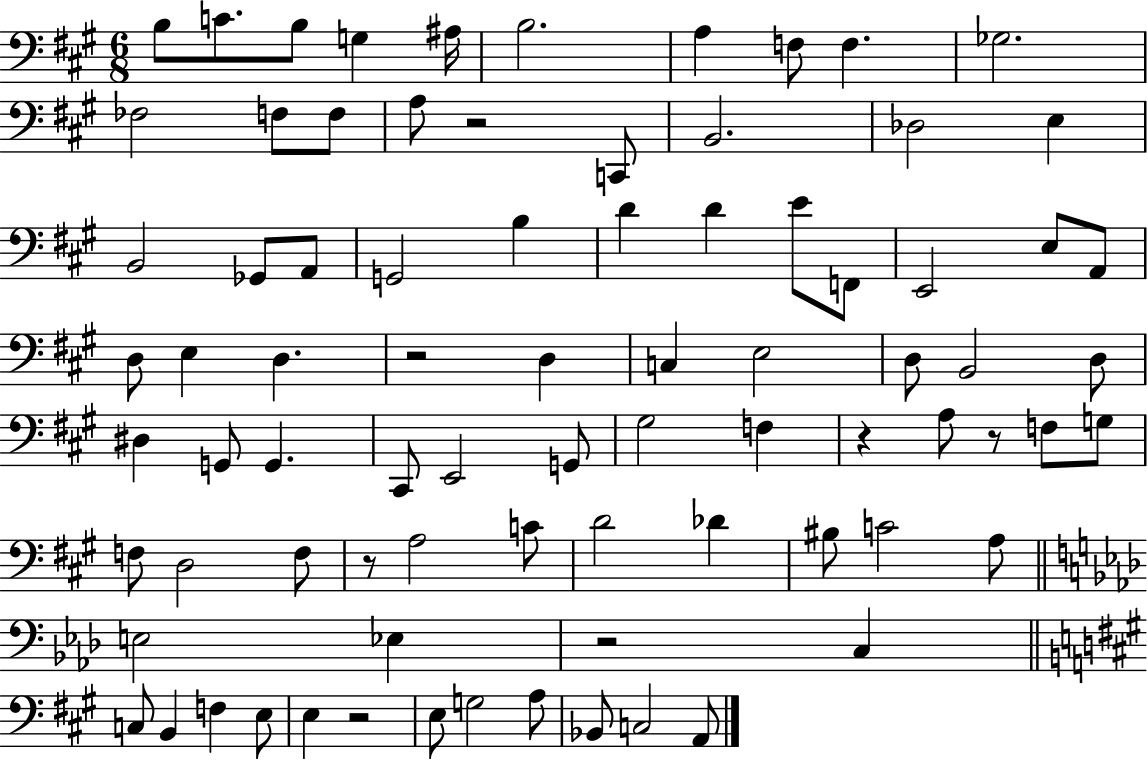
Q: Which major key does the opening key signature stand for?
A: A major